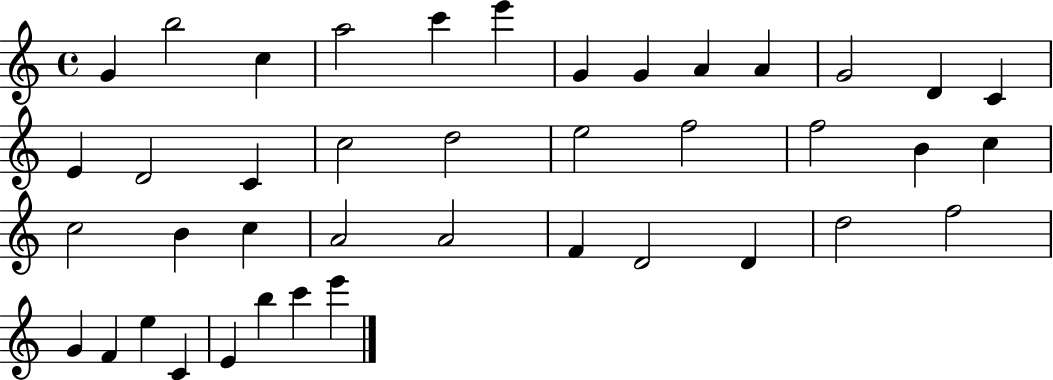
{
  \clef treble
  \time 4/4
  \defaultTimeSignature
  \key c \major
  g'4 b''2 c''4 | a''2 c'''4 e'''4 | g'4 g'4 a'4 a'4 | g'2 d'4 c'4 | \break e'4 d'2 c'4 | c''2 d''2 | e''2 f''2 | f''2 b'4 c''4 | \break c''2 b'4 c''4 | a'2 a'2 | f'4 d'2 d'4 | d''2 f''2 | \break g'4 f'4 e''4 c'4 | e'4 b''4 c'''4 e'''4 | \bar "|."
}